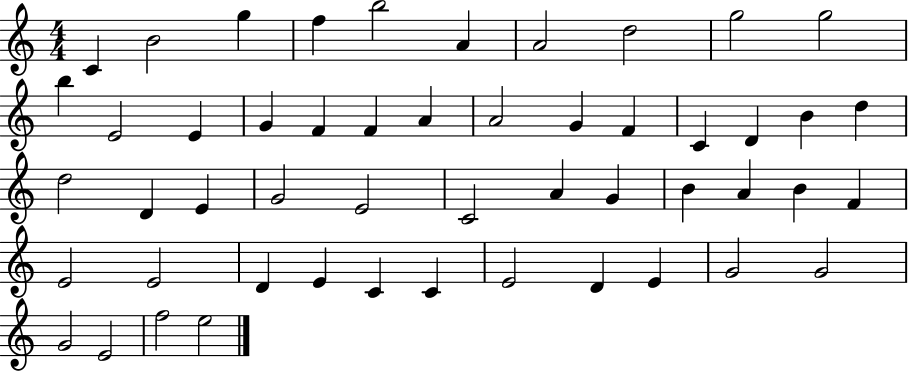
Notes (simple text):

C4/q B4/h G5/q F5/q B5/h A4/q A4/h D5/h G5/h G5/h B5/q E4/h E4/q G4/q F4/q F4/q A4/q A4/h G4/q F4/q C4/q D4/q B4/q D5/q D5/h D4/q E4/q G4/h E4/h C4/h A4/q G4/q B4/q A4/q B4/q F4/q E4/h E4/h D4/q E4/q C4/q C4/q E4/h D4/q E4/q G4/h G4/h G4/h E4/h F5/h E5/h